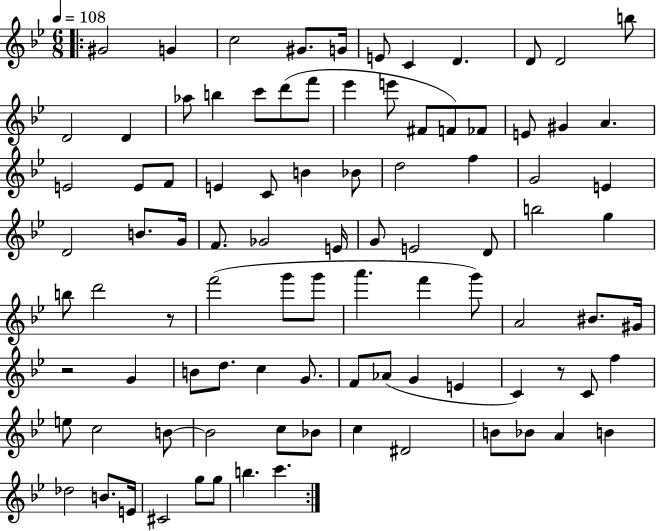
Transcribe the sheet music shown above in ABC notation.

X:1
T:
M:6/8
L:1/8
Q:1/4=108
K:Bb
|: ^G4 =G2 | c4 ^G3/2 =G/2 | =E C2 D3 | D D4 =b |
D4 D2 | _a =b2 c' (d' f' | e'2 =e' ^F =F) _F | =E ^G2 A3 |
=E4 =E F | =E2 C =B2 _B | d4 f2 | G4 =E2 |
D4 =B3/2 G/2 | F3/2 _G4 =E/2 | G =E4 D | =b4 g2 |
=b d'4 z | (f'4 g' g' | a'3 f'2 g') | A4 ^B3/2 ^G/2 |
z4 G2 | =B d3/2 c2 G3/2 | F (_A G2 =E2 | C2) z C f2 |
=e c4 =B- | =B4 c _B | c2 ^D4 | =B _B A2 =B2 |
_d4 =B3/2 =E/2 | ^C4 g g | =b3 c'3 :|